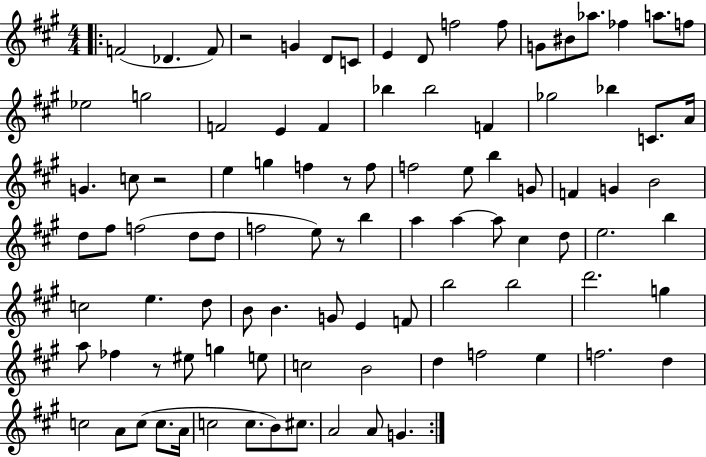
F4/h Db4/q. F4/e R/h G4/q D4/e C4/e E4/q D4/e F5/h F5/e G4/e B#4/e Ab5/e. Fb5/q A5/e. F5/e Eb5/h G5/h F4/h E4/q F4/q Bb5/q Bb5/h F4/q Gb5/h Bb5/q C4/e. A4/s G4/q. C5/e R/h E5/q G5/q F5/q R/e F5/e F5/h E5/e B5/q G4/e F4/q G4/q B4/h D5/e F#5/e F5/h D5/e D5/e F5/h E5/e R/e B5/q A5/q A5/q A5/e C#5/q D5/e E5/h. B5/q C5/h E5/q. D5/e B4/e B4/q. G4/e E4/q F4/e B5/h B5/h D6/h. G5/q A5/e Fb5/q R/e E#5/e G5/q E5/e C5/h B4/h D5/q F5/h E5/q F5/h. D5/q C5/h A4/e C5/e C5/e. A4/s C5/h C5/e. B4/e C#5/e. A4/h A4/e G4/q.